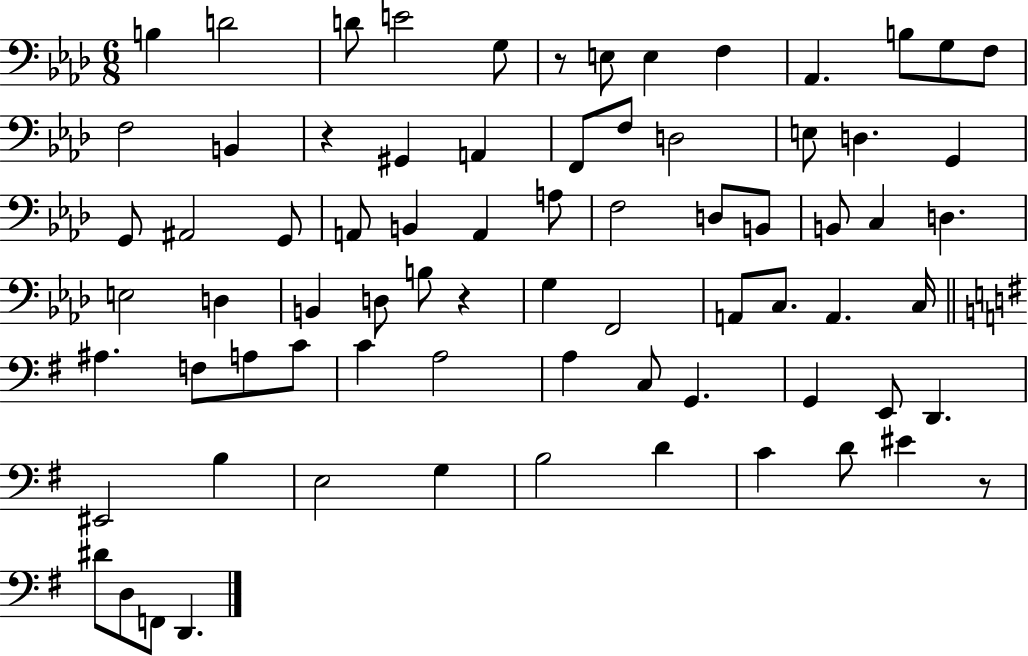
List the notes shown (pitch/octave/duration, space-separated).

B3/q D4/h D4/e E4/h G3/e R/e E3/e E3/q F3/q Ab2/q. B3/e G3/e F3/e F3/h B2/q R/q G#2/q A2/q F2/e F3/e D3/h E3/e D3/q. G2/q G2/e A#2/h G2/e A2/e B2/q A2/q A3/e F3/h D3/e B2/e B2/e C3/q D3/q. E3/h D3/q B2/q D3/e B3/e R/q G3/q F2/h A2/e C3/e. A2/q. C3/s A#3/q. F3/e A3/e C4/e C4/q A3/h A3/q C3/e G2/q. G2/q E2/e D2/q. E#2/h B3/q E3/h G3/q B3/h D4/q C4/q D4/e E#4/q R/e D#4/e D3/e F2/e D2/q.